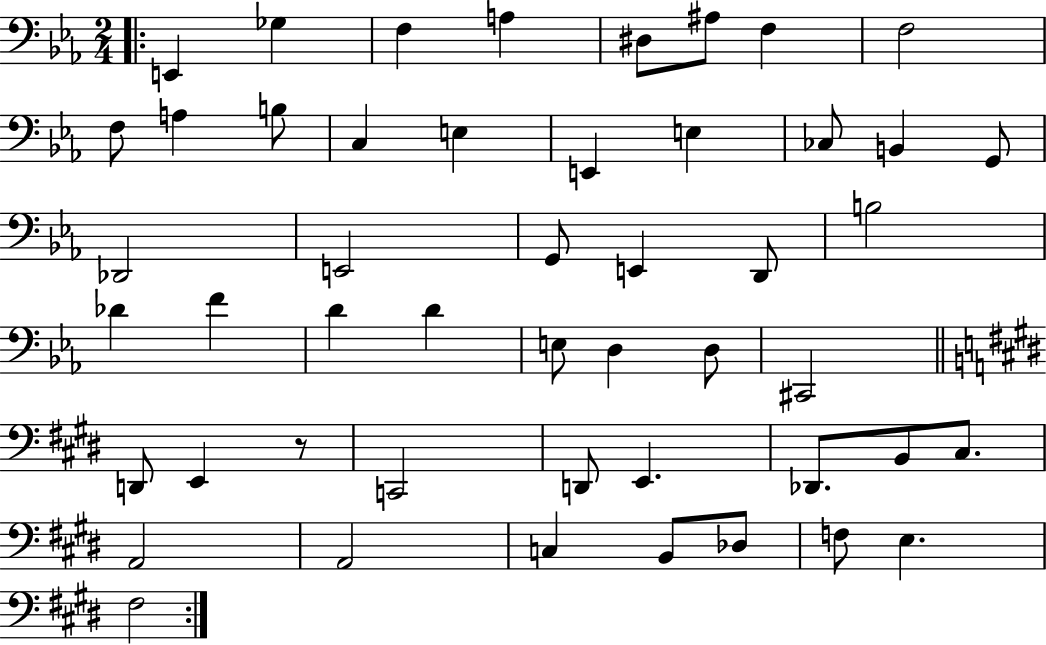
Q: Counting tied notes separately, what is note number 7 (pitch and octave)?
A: F3